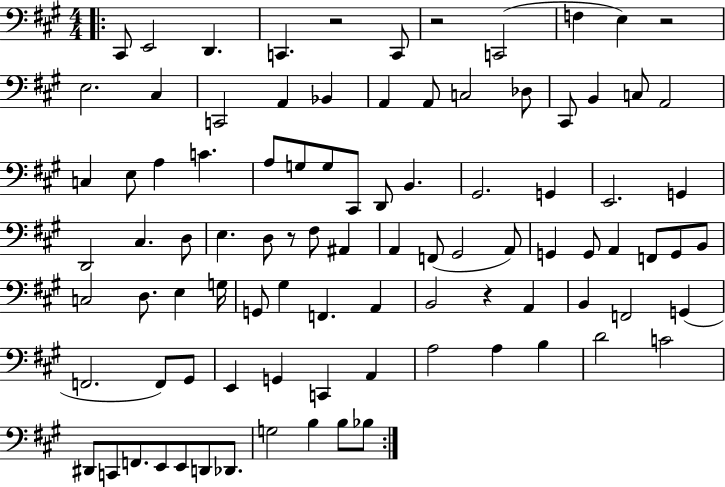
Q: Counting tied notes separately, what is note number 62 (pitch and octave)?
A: A2